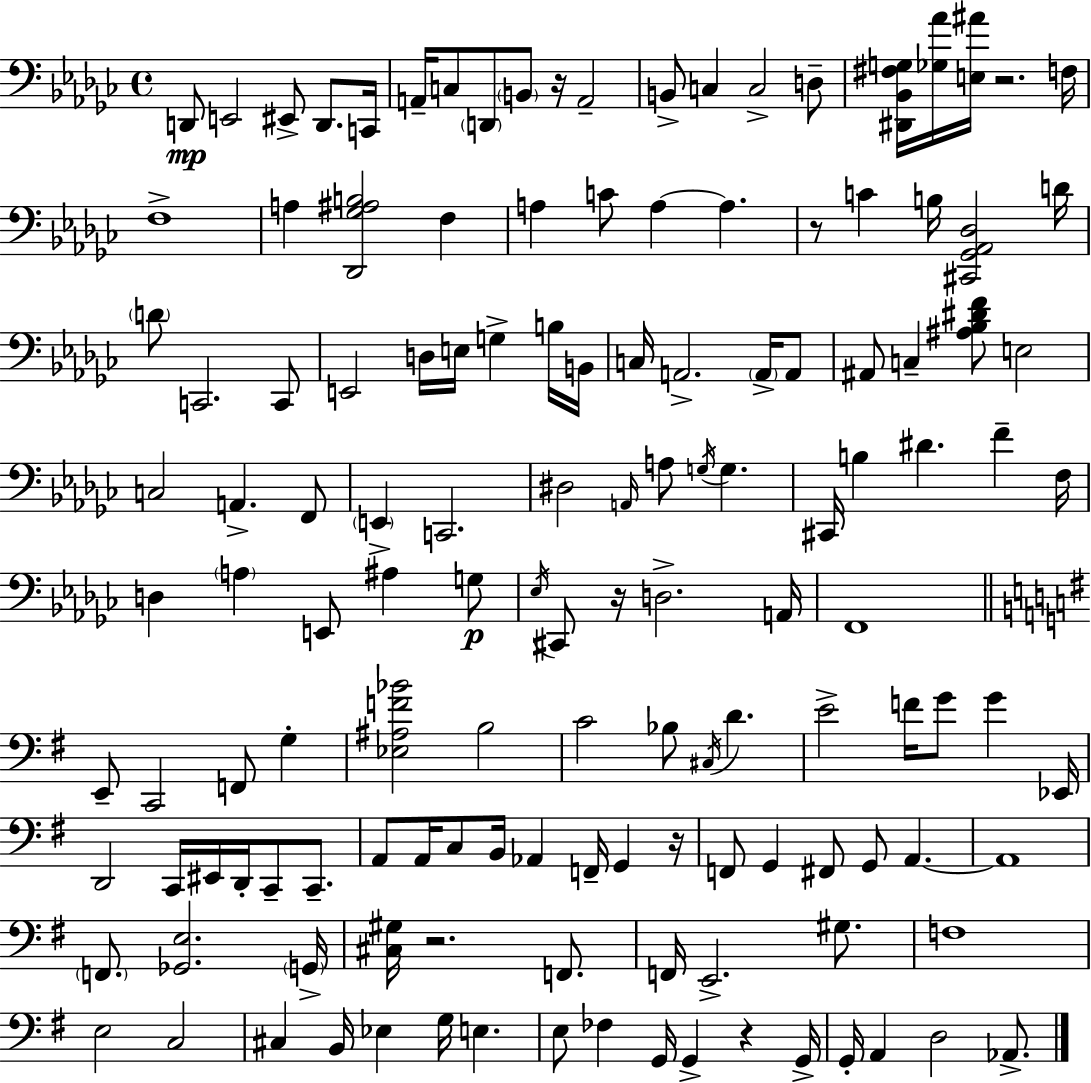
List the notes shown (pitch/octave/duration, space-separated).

D2/e E2/h E#2/e D2/e. C2/s A2/s C3/e D2/e B2/e R/s A2/h B2/e C3/q C3/h D3/e [D#2,Bb2,F#3,G3]/s [Gb3,Ab4]/s [E3,A#4]/s R/h. F3/s F3/w A3/q [Db2,Gb3,A#3,B3]/h F3/q A3/q C4/e A3/q A3/q. R/e C4/q B3/s [C#2,Gb2,Ab2,Db3]/h D4/s D4/e C2/h. C2/e E2/h D3/s E3/s G3/q B3/s B2/s C3/s A2/h. A2/s A2/e A#2/e C3/q [A#3,Bb3,D#4,F4]/e E3/h C3/h A2/q. F2/e E2/q C2/h. D#3/h {A2/s} A3/e {G3/s} G3/q. C#2/s B3/q D#4/q. F4/q F3/s D3/q A3/q E2/e A#3/q G3/e {Eb3/s} C#2/e R/s D3/h. A2/s F2/w E2/e C2/h F2/e G3/q [Eb3,A#3,F4,Bb4]/h B3/h C4/h Bb3/e {C#3/s} D4/q. E4/h F4/s G4/e G4/q Eb2/s D2/h C2/s E#2/s D2/s C2/e C2/e. A2/e A2/s C3/e B2/s Ab2/q F2/s G2/q R/s F2/e G2/q F#2/e G2/e A2/q. A2/w F2/e. [Gb2,E3]/h. G2/s [C#3,G#3]/s R/h. F2/e. F2/s E2/h. G#3/e. F3/w E3/h C3/h C#3/q B2/s Eb3/q G3/s E3/q. E3/e Fb3/q G2/s G2/q R/q G2/s G2/s A2/q D3/h Ab2/e.